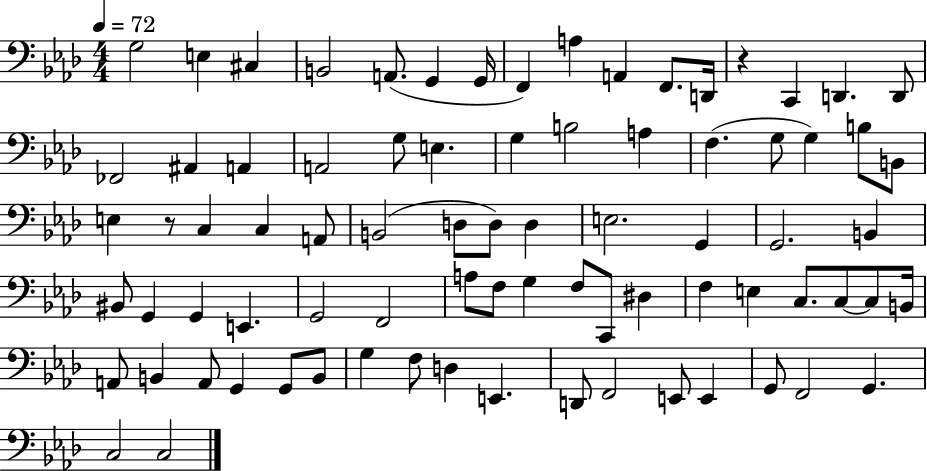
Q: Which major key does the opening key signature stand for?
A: Ab major